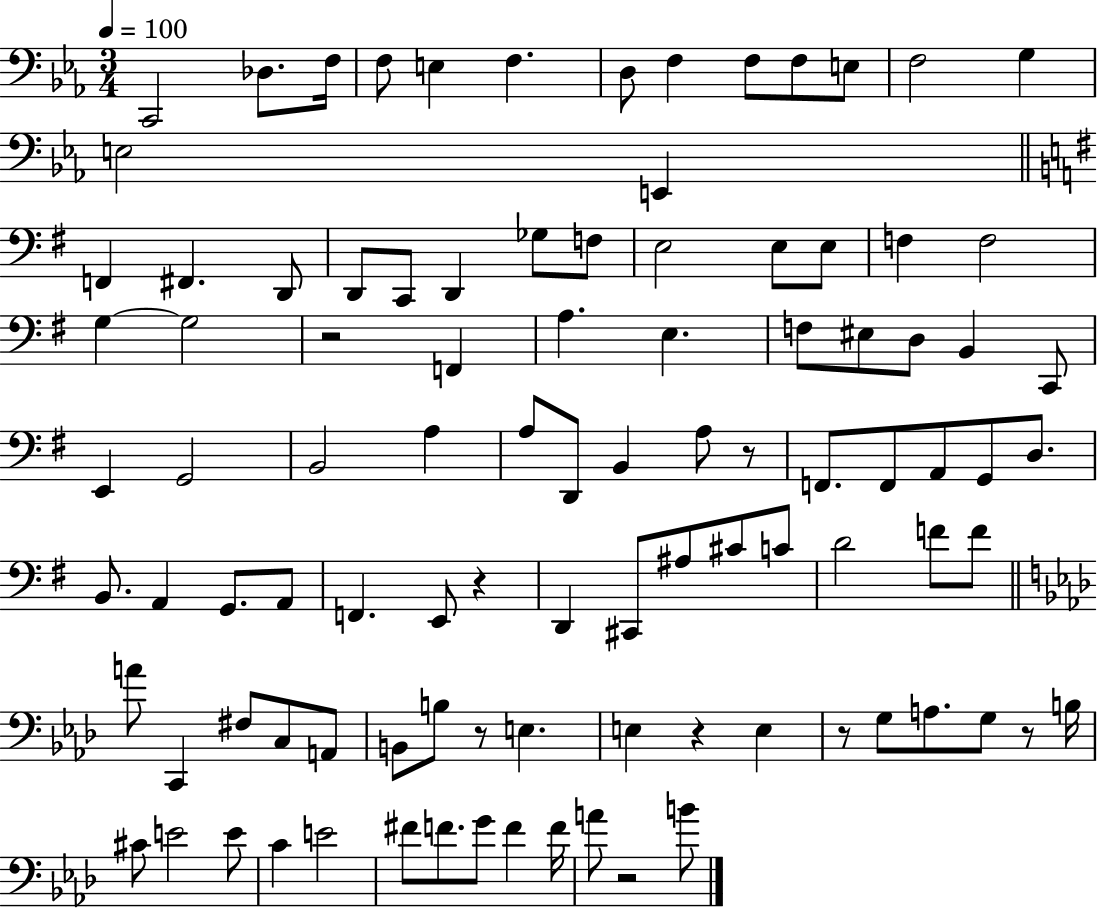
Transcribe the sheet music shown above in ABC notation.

X:1
T:
M:3/4
L:1/8
Q:1/4=100
K:Eb clef=bass
C,,4 _D,3/2 F,/2 | F, =E,2 F,3 | D, F,2 F, F, =E, | F,4 G,2 |
=E,4 =E,,2 ||
K:Em clef=bass
=F,,2 ^F,,3 D,, | D,, C,, D,,2 _G, =F, | E,4 E, E, | =F,2 =F,4 |
G,2- G,4 | z4 =F,,2 | A,3 E,3 | =F, ^E, D, B,,2 C,, |
E,,2 G,,4 | B,,4 A,2 | A, D,, B,,2 A, z | =F,,3/2 =F,, A,, G,, D,3/2 |
B,,3/2 A,,2 G,,3/2 A,, | =F,,3 E,, z2 | D,,2 ^C,, ^A, ^C =C | D4 =F =F ||
K:Ab clef=bass
=A C,,2 ^F, C, =A,, | =B,, =B, z =E,3 | =E,2 z2 =E,2 | z G, =A,3/2 G, z =B,/2 |
^C =E4 =E | C2 =E4 | ^F =F3/2 G =F2 =F/2 | =A z4 =B |]